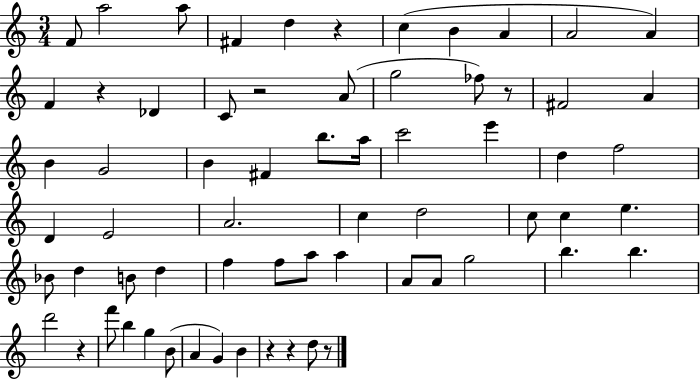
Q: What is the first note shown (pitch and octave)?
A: F4